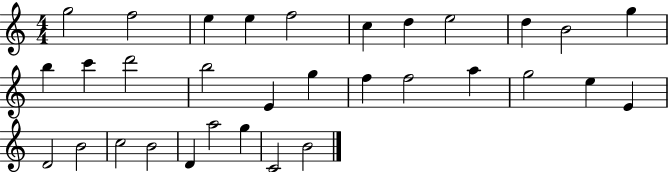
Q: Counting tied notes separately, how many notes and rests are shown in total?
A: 32